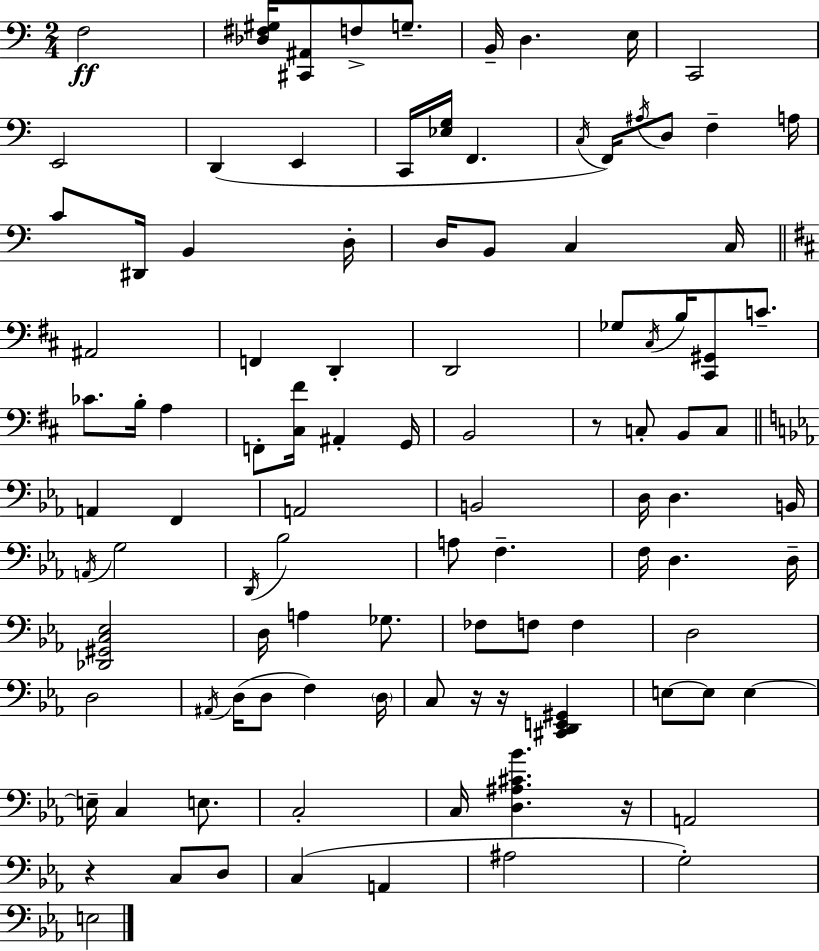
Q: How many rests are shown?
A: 5